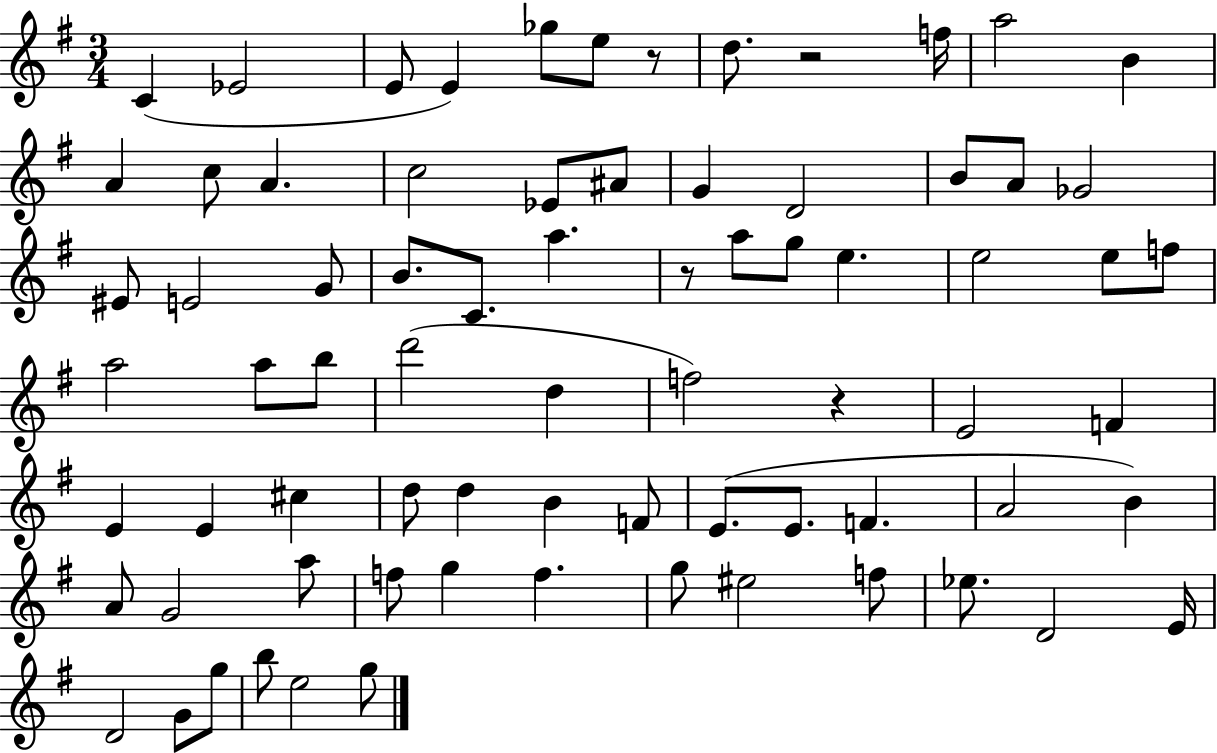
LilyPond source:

{
  \clef treble
  \numericTimeSignature
  \time 3/4
  \key g \major
  c'4( ees'2 | e'8 e'4) ges''8 e''8 r8 | d''8. r2 f''16 | a''2 b'4 | \break a'4 c''8 a'4. | c''2 ees'8 ais'8 | g'4 d'2 | b'8 a'8 ges'2 | \break eis'8 e'2 g'8 | b'8. c'8. a''4. | r8 a''8 g''8 e''4. | e''2 e''8 f''8 | \break a''2 a''8 b''8 | d'''2( d''4 | f''2) r4 | e'2 f'4 | \break e'4 e'4 cis''4 | d''8 d''4 b'4 f'8 | e'8.( e'8. f'4. | a'2 b'4) | \break a'8 g'2 a''8 | f''8 g''4 f''4. | g''8 eis''2 f''8 | ees''8. d'2 e'16 | \break d'2 g'8 g''8 | b''8 e''2 g''8 | \bar "|."
}